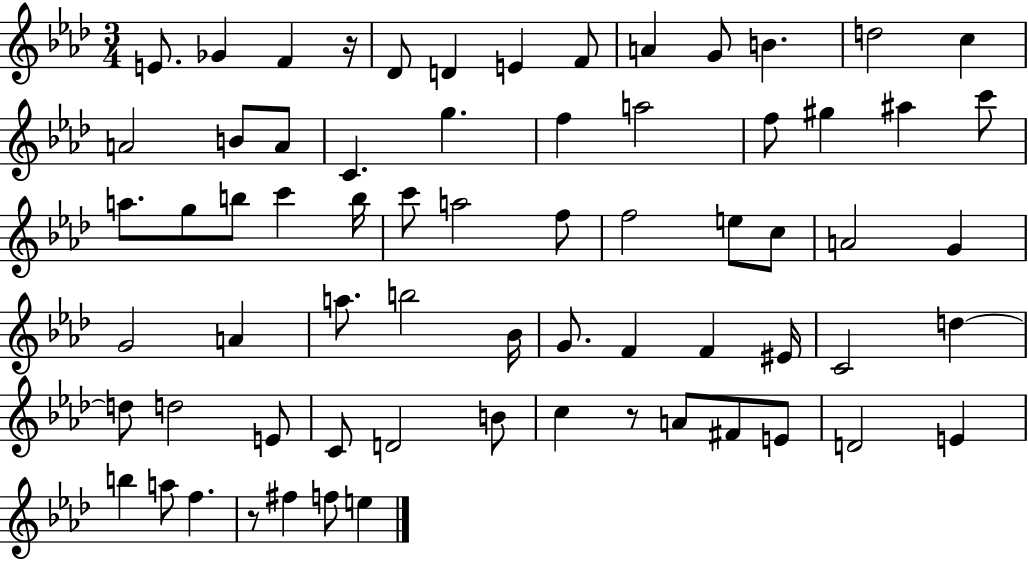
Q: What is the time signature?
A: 3/4